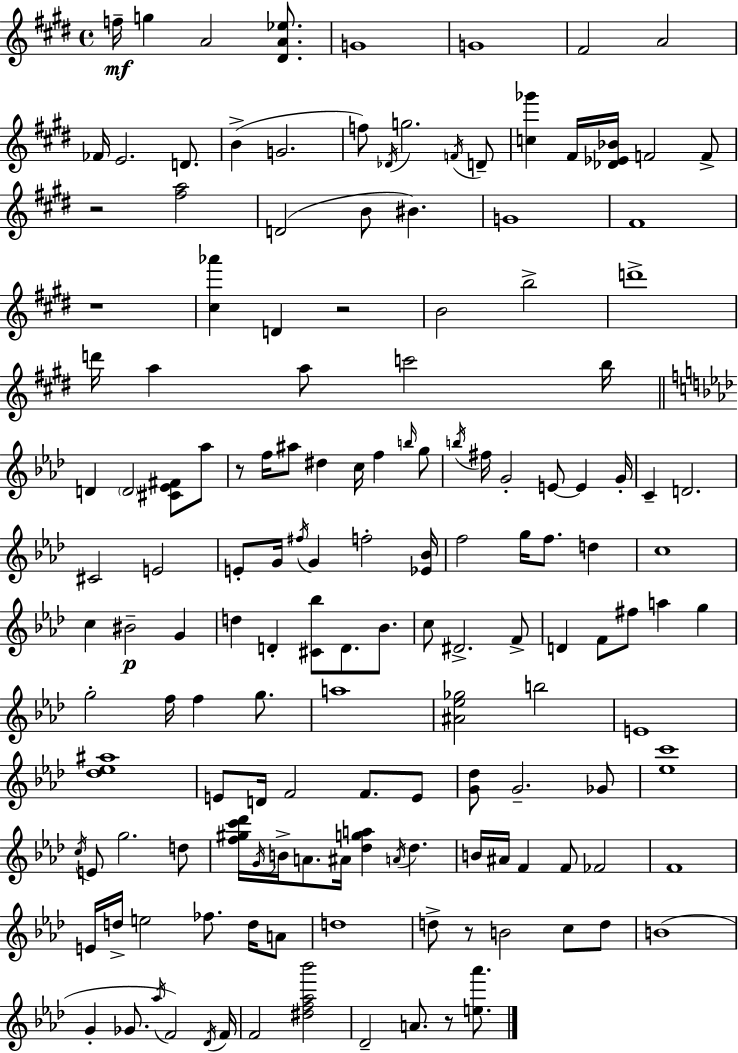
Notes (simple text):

F5/s G5/q A4/h [D#4,A4,Eb5]/e. G4/w G4/w F#4/h A4/h Fb4/s E4/h. D4/e. B4/q G4/h. F5/e {Db4/s} G5/h. {F4/s} D4/e [C5,Gb6]/q F#4/s [Db4,Eb4,Bb4]/s F4/h F4/e R/h [F#5,A5]/h D4/h B4/e B#4/q. G4/w F#4/w R/w [C#5,Ab6]/q D4/q R/h B4/h B5/h D6/w D6/s A5/q A5/e C6/h B5/s D4/q D4/h [C#4,Eb4,F#4]/e Ab5/e R/e F5/s A#5/e D#5/q C5/s F5/q {B5/s} G5/e {B5/s} F#5/s G4/h E4/e E4/q G4/s C4/q D4/h. C#4/h E4/h E4/e G4/s {F#5/s} G4/q F5/h [Eb4,Bb4]/s F5/h G5/s F5/e. D5/q C5/w C5/q B#4/h G4/q D5/q D4/q [C#4,Bb5]/e D4/e. Bb4/e. C5/e D#4/h. F4/e D4/q F4/e F#5/e A5/q G5/q G5/h F5/s F5/q G5/e. A5/w [A#4,Eb5,Gb5]/h B5/h E4/w [Db5,Eb5,A#5]/w E4/e D4/s F4/h F4/e. E4/e [G4,Db5]/e G4/h. Gb4/e [Eb5,C6]/w {C5/s} E4/e G5/h. D5/e [F5,G#5,C6,Db6]/s {G4/s} B4/s A4/e. A#4/s [Db5,G5,A5]/q {A4/s} Db5/q. B4/s A#4/s F4/q F4/e Fb4/h F4/w E4/s D5/s E5/h Fb5/e. D5/s A4/e D5/w D5/e R/e B4/h C5/e D5/e B4/w G4/q Gb4/e. {Ab5/s} F4/h {Db4/s} F4/s F4/h [D#5,F5,Ab5,Bb6]/h Db4/h A4/e. R/e [E5,Ab6]/e.